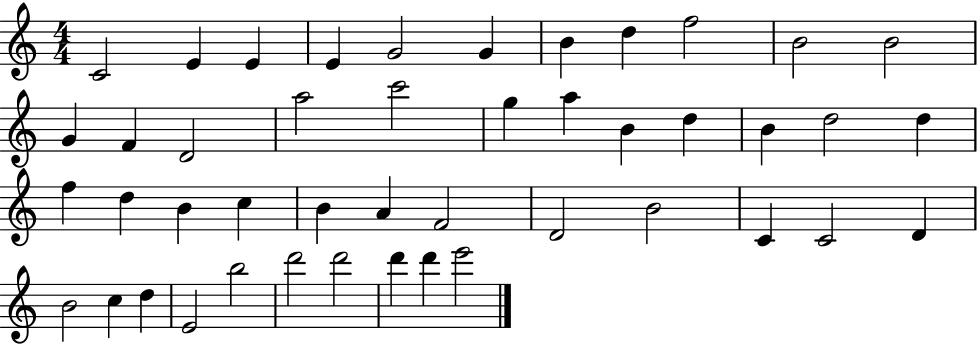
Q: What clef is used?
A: treble